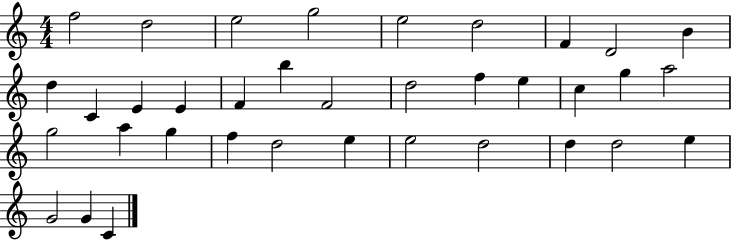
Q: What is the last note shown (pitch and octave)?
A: C4